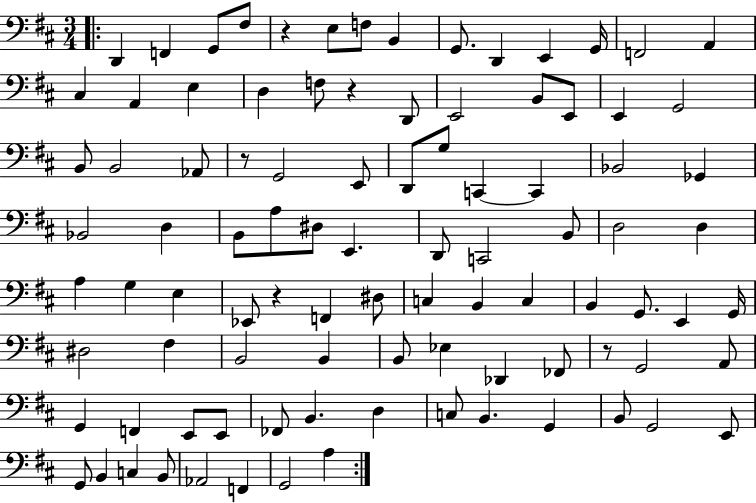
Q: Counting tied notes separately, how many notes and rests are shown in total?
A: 95